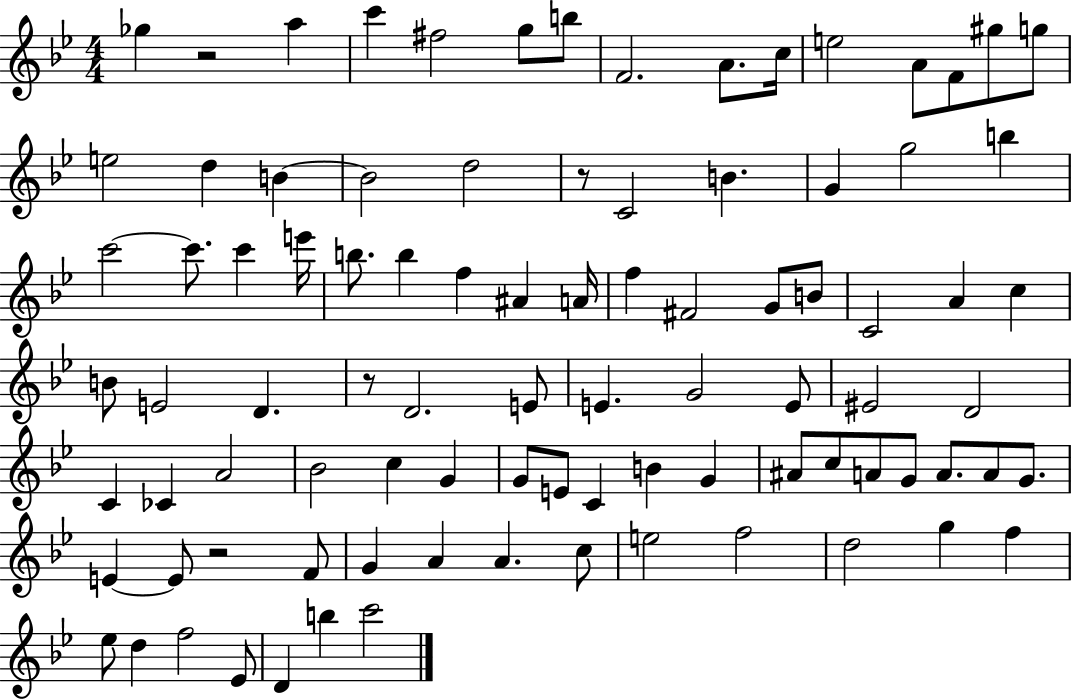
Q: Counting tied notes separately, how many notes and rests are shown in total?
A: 91